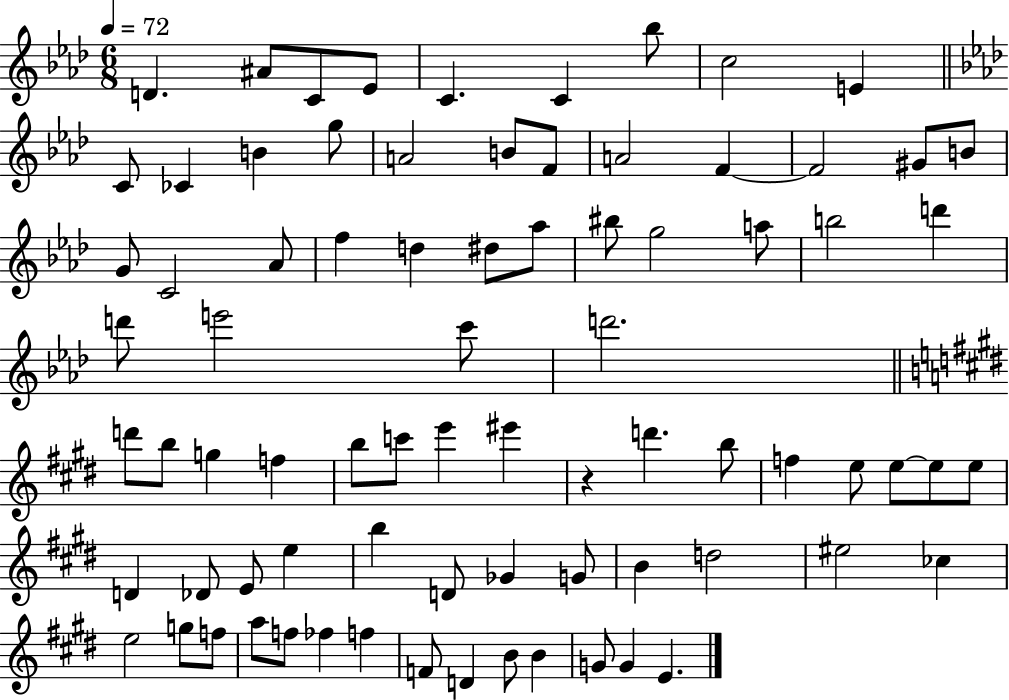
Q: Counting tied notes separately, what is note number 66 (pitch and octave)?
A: G5